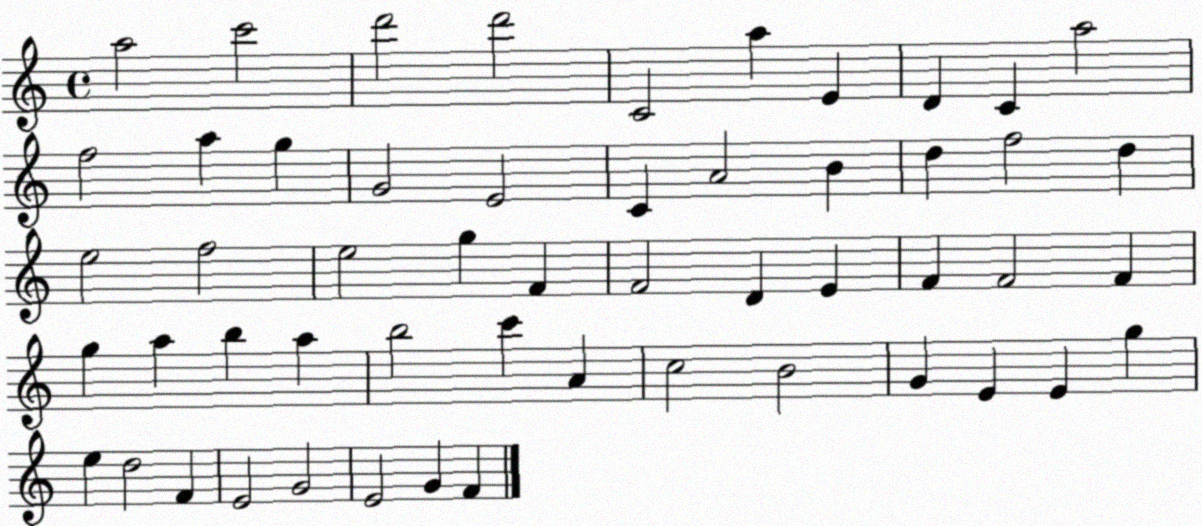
X:1
T:
M:C
L:1/8
K:C
a4 c'4 | d'4 d'4 | C4 a2 E2 | D2 C2 a4 |
f4 a2 g2 | G4 E4 | C2 A4 B2 | d2 f4 d2 |
e4 f4 | e4 g2 F2 | F4 D2 E2 | F2 F4 F2 |
g2 a2 b2 a2 | b4 c'2 A2 | c4 B4 | G2 E2 E2 g2 |
e2 d4 F2 | E4 G4 | E4 G2 F2 |]